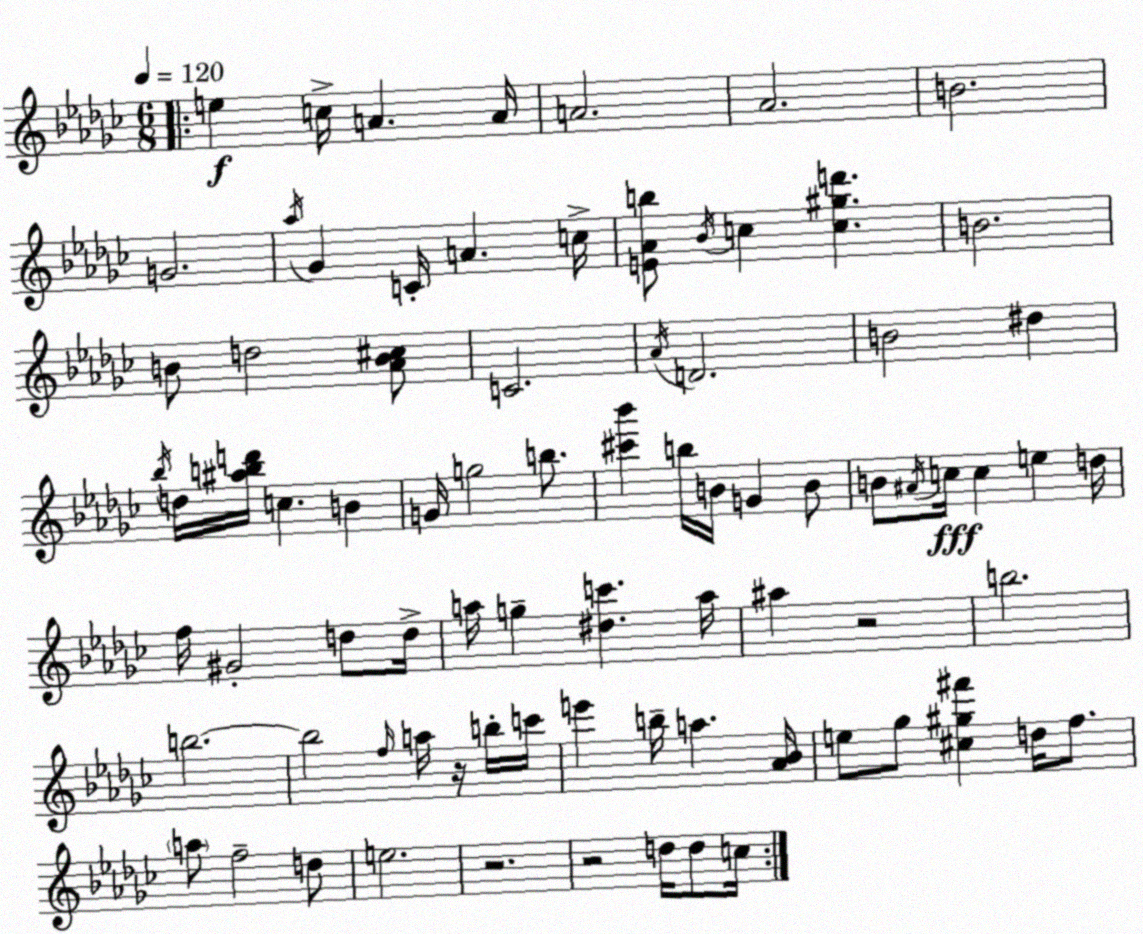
X:1
T:
M:6/8
L:1/8
Q:1/4=120
K:Ebm
|: !f!=e2 !accent!=c/2 =A3 =A/2 | =A6 | A6 | =B6 |
=G6 | {/a/2} G2 .=C/2 =A3 !accent!=c/2 | [=EA=b] {/_B/2} =c2 [=c^g=d']3 | =B6 |
=B =d4 [A=B^c] | =C6 | {/A/2} =D6 | =B4 ^d2 |
{/b/2} =d/2 [^a=b=d']/2 =c3 =B2 | =G/2 =g4 =b3/2 | [^c'b']2 =b/2 =B/2 =G2 =B | =B {/^A/2} !fff!=c/2 =c2 =e2 =d/2 |
f/2 .^G4 =d !accent!=d/2 | =a/2 !tenuto!=g2 [^d=c']3 =a/2 | ^a2 z4 | =b6 |
=b6- | =b4 {f/2} =a/2 z/2 .=b/2 =c'/2 | =e'2 !tenuto!=b/2 =a3 [_A_B]/2 | =e g [^c^g^f']2 =d/2 =f3/2 |
=a !tenuto!f4 =d | =e6 | z6 | z4 =d/2 =d =c/2 :|